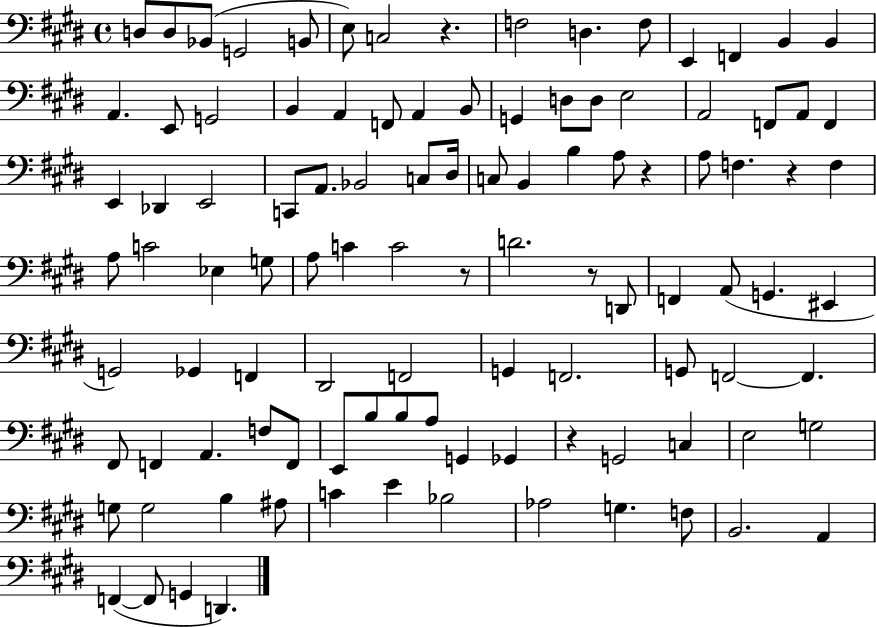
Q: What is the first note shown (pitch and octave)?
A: D3